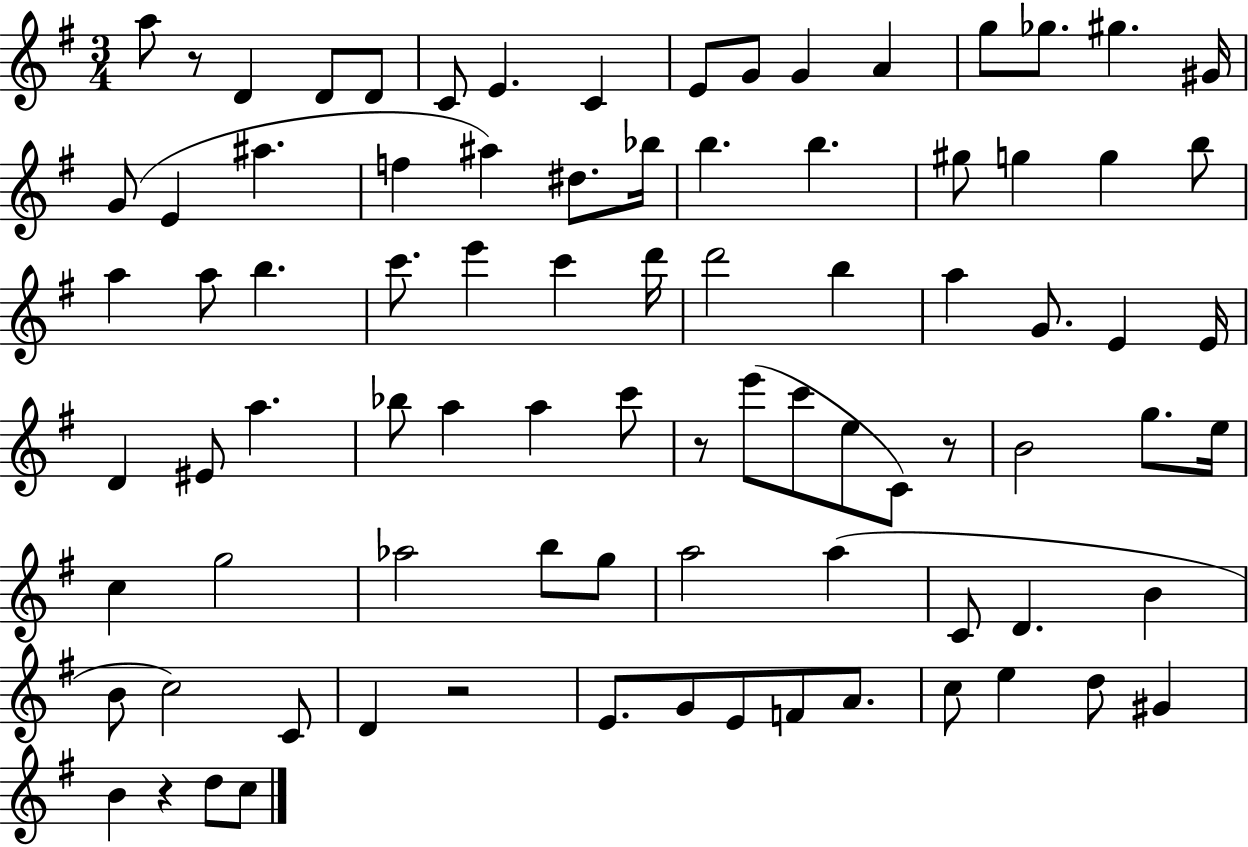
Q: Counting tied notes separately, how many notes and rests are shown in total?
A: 86